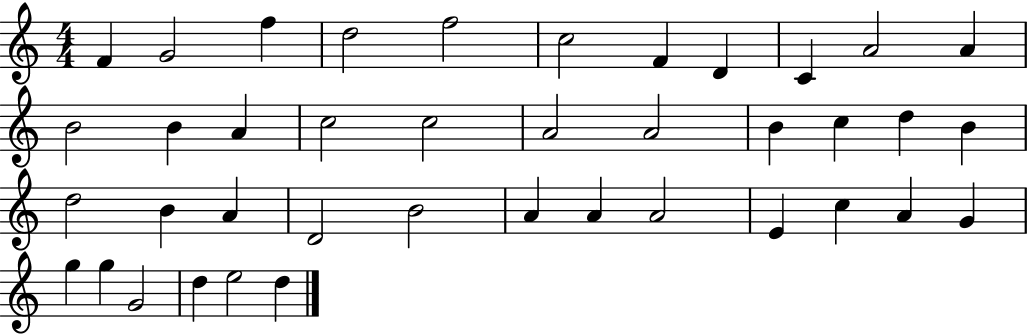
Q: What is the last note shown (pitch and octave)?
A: D5